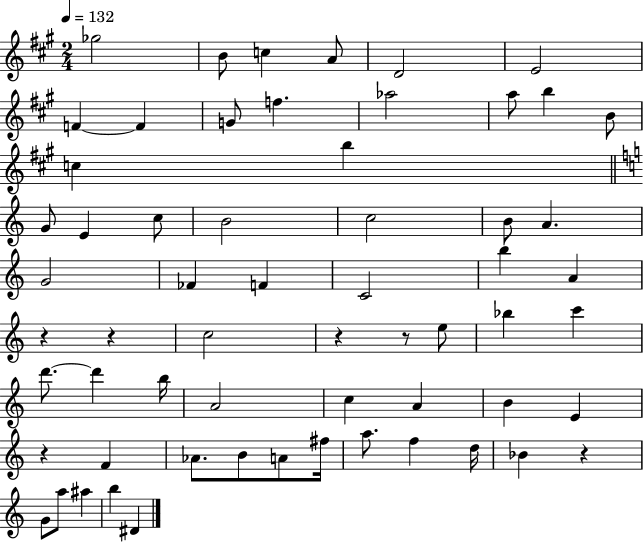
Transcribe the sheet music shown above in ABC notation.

X:1
T:
M:2/4
L:1/8
Q:1/4=132
K:A
_g4 | B =c2 A | D4 | E4 |
=F2- =F2 | =G =f3 | _a4 | a b2 B |
=c2 b2 ||
K:Am
G E2 c | B4 | c4 | B A3 |
G4 | _F2 =F2 | C4 | b2 A2 |
z2 z2 | c4 | z2 z e | _b2 c'2 |
d'3/2- d'2 b/2 | A4 | c2 A2 | B2 E2 |
z2 F2 | _A3/2 B =A ^f/2 | a3/2 f2 d/2 | _B2 z2 |
G a ^a2 | b2 ^D2 |]